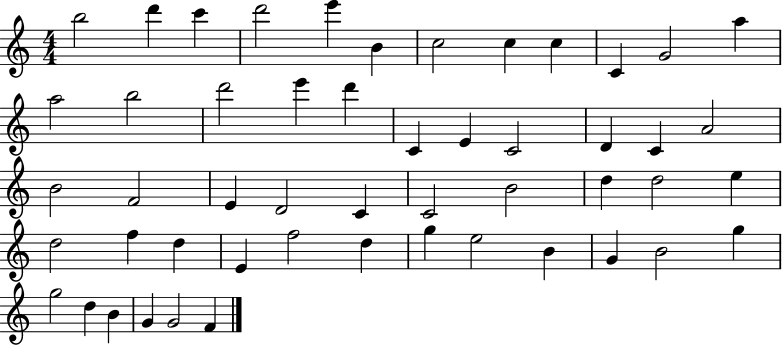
X:1
T:
M:4/4
L:1/8
K:C
b4 d'2 c'2 | d'4 e'2 B2 | c4 c2 c2 | C2 G4 a2 |
a4 b4 | d'4 e'2 d'2 | C2 E2 C4 | D2 C2 A4 |
B4 F4 | E2 D4 C2 | C4 B4 | d2 d4 e2 |
d4 f2 d2 | E2 f4 d2 | g2 e4 B2 | G2 B4 g2 |
g4 d2 B2 | G2 G4 F2 |]